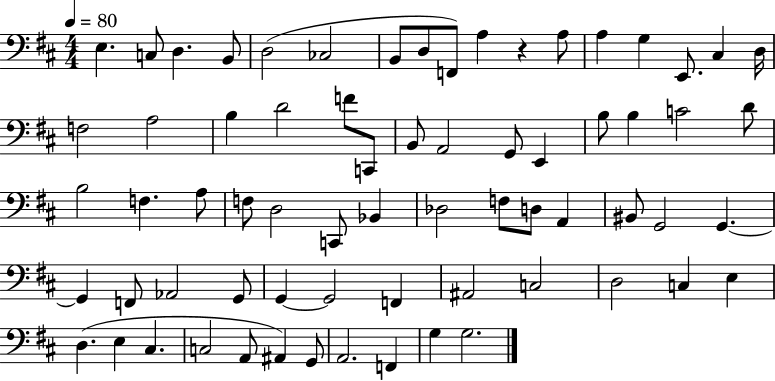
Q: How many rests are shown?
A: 1